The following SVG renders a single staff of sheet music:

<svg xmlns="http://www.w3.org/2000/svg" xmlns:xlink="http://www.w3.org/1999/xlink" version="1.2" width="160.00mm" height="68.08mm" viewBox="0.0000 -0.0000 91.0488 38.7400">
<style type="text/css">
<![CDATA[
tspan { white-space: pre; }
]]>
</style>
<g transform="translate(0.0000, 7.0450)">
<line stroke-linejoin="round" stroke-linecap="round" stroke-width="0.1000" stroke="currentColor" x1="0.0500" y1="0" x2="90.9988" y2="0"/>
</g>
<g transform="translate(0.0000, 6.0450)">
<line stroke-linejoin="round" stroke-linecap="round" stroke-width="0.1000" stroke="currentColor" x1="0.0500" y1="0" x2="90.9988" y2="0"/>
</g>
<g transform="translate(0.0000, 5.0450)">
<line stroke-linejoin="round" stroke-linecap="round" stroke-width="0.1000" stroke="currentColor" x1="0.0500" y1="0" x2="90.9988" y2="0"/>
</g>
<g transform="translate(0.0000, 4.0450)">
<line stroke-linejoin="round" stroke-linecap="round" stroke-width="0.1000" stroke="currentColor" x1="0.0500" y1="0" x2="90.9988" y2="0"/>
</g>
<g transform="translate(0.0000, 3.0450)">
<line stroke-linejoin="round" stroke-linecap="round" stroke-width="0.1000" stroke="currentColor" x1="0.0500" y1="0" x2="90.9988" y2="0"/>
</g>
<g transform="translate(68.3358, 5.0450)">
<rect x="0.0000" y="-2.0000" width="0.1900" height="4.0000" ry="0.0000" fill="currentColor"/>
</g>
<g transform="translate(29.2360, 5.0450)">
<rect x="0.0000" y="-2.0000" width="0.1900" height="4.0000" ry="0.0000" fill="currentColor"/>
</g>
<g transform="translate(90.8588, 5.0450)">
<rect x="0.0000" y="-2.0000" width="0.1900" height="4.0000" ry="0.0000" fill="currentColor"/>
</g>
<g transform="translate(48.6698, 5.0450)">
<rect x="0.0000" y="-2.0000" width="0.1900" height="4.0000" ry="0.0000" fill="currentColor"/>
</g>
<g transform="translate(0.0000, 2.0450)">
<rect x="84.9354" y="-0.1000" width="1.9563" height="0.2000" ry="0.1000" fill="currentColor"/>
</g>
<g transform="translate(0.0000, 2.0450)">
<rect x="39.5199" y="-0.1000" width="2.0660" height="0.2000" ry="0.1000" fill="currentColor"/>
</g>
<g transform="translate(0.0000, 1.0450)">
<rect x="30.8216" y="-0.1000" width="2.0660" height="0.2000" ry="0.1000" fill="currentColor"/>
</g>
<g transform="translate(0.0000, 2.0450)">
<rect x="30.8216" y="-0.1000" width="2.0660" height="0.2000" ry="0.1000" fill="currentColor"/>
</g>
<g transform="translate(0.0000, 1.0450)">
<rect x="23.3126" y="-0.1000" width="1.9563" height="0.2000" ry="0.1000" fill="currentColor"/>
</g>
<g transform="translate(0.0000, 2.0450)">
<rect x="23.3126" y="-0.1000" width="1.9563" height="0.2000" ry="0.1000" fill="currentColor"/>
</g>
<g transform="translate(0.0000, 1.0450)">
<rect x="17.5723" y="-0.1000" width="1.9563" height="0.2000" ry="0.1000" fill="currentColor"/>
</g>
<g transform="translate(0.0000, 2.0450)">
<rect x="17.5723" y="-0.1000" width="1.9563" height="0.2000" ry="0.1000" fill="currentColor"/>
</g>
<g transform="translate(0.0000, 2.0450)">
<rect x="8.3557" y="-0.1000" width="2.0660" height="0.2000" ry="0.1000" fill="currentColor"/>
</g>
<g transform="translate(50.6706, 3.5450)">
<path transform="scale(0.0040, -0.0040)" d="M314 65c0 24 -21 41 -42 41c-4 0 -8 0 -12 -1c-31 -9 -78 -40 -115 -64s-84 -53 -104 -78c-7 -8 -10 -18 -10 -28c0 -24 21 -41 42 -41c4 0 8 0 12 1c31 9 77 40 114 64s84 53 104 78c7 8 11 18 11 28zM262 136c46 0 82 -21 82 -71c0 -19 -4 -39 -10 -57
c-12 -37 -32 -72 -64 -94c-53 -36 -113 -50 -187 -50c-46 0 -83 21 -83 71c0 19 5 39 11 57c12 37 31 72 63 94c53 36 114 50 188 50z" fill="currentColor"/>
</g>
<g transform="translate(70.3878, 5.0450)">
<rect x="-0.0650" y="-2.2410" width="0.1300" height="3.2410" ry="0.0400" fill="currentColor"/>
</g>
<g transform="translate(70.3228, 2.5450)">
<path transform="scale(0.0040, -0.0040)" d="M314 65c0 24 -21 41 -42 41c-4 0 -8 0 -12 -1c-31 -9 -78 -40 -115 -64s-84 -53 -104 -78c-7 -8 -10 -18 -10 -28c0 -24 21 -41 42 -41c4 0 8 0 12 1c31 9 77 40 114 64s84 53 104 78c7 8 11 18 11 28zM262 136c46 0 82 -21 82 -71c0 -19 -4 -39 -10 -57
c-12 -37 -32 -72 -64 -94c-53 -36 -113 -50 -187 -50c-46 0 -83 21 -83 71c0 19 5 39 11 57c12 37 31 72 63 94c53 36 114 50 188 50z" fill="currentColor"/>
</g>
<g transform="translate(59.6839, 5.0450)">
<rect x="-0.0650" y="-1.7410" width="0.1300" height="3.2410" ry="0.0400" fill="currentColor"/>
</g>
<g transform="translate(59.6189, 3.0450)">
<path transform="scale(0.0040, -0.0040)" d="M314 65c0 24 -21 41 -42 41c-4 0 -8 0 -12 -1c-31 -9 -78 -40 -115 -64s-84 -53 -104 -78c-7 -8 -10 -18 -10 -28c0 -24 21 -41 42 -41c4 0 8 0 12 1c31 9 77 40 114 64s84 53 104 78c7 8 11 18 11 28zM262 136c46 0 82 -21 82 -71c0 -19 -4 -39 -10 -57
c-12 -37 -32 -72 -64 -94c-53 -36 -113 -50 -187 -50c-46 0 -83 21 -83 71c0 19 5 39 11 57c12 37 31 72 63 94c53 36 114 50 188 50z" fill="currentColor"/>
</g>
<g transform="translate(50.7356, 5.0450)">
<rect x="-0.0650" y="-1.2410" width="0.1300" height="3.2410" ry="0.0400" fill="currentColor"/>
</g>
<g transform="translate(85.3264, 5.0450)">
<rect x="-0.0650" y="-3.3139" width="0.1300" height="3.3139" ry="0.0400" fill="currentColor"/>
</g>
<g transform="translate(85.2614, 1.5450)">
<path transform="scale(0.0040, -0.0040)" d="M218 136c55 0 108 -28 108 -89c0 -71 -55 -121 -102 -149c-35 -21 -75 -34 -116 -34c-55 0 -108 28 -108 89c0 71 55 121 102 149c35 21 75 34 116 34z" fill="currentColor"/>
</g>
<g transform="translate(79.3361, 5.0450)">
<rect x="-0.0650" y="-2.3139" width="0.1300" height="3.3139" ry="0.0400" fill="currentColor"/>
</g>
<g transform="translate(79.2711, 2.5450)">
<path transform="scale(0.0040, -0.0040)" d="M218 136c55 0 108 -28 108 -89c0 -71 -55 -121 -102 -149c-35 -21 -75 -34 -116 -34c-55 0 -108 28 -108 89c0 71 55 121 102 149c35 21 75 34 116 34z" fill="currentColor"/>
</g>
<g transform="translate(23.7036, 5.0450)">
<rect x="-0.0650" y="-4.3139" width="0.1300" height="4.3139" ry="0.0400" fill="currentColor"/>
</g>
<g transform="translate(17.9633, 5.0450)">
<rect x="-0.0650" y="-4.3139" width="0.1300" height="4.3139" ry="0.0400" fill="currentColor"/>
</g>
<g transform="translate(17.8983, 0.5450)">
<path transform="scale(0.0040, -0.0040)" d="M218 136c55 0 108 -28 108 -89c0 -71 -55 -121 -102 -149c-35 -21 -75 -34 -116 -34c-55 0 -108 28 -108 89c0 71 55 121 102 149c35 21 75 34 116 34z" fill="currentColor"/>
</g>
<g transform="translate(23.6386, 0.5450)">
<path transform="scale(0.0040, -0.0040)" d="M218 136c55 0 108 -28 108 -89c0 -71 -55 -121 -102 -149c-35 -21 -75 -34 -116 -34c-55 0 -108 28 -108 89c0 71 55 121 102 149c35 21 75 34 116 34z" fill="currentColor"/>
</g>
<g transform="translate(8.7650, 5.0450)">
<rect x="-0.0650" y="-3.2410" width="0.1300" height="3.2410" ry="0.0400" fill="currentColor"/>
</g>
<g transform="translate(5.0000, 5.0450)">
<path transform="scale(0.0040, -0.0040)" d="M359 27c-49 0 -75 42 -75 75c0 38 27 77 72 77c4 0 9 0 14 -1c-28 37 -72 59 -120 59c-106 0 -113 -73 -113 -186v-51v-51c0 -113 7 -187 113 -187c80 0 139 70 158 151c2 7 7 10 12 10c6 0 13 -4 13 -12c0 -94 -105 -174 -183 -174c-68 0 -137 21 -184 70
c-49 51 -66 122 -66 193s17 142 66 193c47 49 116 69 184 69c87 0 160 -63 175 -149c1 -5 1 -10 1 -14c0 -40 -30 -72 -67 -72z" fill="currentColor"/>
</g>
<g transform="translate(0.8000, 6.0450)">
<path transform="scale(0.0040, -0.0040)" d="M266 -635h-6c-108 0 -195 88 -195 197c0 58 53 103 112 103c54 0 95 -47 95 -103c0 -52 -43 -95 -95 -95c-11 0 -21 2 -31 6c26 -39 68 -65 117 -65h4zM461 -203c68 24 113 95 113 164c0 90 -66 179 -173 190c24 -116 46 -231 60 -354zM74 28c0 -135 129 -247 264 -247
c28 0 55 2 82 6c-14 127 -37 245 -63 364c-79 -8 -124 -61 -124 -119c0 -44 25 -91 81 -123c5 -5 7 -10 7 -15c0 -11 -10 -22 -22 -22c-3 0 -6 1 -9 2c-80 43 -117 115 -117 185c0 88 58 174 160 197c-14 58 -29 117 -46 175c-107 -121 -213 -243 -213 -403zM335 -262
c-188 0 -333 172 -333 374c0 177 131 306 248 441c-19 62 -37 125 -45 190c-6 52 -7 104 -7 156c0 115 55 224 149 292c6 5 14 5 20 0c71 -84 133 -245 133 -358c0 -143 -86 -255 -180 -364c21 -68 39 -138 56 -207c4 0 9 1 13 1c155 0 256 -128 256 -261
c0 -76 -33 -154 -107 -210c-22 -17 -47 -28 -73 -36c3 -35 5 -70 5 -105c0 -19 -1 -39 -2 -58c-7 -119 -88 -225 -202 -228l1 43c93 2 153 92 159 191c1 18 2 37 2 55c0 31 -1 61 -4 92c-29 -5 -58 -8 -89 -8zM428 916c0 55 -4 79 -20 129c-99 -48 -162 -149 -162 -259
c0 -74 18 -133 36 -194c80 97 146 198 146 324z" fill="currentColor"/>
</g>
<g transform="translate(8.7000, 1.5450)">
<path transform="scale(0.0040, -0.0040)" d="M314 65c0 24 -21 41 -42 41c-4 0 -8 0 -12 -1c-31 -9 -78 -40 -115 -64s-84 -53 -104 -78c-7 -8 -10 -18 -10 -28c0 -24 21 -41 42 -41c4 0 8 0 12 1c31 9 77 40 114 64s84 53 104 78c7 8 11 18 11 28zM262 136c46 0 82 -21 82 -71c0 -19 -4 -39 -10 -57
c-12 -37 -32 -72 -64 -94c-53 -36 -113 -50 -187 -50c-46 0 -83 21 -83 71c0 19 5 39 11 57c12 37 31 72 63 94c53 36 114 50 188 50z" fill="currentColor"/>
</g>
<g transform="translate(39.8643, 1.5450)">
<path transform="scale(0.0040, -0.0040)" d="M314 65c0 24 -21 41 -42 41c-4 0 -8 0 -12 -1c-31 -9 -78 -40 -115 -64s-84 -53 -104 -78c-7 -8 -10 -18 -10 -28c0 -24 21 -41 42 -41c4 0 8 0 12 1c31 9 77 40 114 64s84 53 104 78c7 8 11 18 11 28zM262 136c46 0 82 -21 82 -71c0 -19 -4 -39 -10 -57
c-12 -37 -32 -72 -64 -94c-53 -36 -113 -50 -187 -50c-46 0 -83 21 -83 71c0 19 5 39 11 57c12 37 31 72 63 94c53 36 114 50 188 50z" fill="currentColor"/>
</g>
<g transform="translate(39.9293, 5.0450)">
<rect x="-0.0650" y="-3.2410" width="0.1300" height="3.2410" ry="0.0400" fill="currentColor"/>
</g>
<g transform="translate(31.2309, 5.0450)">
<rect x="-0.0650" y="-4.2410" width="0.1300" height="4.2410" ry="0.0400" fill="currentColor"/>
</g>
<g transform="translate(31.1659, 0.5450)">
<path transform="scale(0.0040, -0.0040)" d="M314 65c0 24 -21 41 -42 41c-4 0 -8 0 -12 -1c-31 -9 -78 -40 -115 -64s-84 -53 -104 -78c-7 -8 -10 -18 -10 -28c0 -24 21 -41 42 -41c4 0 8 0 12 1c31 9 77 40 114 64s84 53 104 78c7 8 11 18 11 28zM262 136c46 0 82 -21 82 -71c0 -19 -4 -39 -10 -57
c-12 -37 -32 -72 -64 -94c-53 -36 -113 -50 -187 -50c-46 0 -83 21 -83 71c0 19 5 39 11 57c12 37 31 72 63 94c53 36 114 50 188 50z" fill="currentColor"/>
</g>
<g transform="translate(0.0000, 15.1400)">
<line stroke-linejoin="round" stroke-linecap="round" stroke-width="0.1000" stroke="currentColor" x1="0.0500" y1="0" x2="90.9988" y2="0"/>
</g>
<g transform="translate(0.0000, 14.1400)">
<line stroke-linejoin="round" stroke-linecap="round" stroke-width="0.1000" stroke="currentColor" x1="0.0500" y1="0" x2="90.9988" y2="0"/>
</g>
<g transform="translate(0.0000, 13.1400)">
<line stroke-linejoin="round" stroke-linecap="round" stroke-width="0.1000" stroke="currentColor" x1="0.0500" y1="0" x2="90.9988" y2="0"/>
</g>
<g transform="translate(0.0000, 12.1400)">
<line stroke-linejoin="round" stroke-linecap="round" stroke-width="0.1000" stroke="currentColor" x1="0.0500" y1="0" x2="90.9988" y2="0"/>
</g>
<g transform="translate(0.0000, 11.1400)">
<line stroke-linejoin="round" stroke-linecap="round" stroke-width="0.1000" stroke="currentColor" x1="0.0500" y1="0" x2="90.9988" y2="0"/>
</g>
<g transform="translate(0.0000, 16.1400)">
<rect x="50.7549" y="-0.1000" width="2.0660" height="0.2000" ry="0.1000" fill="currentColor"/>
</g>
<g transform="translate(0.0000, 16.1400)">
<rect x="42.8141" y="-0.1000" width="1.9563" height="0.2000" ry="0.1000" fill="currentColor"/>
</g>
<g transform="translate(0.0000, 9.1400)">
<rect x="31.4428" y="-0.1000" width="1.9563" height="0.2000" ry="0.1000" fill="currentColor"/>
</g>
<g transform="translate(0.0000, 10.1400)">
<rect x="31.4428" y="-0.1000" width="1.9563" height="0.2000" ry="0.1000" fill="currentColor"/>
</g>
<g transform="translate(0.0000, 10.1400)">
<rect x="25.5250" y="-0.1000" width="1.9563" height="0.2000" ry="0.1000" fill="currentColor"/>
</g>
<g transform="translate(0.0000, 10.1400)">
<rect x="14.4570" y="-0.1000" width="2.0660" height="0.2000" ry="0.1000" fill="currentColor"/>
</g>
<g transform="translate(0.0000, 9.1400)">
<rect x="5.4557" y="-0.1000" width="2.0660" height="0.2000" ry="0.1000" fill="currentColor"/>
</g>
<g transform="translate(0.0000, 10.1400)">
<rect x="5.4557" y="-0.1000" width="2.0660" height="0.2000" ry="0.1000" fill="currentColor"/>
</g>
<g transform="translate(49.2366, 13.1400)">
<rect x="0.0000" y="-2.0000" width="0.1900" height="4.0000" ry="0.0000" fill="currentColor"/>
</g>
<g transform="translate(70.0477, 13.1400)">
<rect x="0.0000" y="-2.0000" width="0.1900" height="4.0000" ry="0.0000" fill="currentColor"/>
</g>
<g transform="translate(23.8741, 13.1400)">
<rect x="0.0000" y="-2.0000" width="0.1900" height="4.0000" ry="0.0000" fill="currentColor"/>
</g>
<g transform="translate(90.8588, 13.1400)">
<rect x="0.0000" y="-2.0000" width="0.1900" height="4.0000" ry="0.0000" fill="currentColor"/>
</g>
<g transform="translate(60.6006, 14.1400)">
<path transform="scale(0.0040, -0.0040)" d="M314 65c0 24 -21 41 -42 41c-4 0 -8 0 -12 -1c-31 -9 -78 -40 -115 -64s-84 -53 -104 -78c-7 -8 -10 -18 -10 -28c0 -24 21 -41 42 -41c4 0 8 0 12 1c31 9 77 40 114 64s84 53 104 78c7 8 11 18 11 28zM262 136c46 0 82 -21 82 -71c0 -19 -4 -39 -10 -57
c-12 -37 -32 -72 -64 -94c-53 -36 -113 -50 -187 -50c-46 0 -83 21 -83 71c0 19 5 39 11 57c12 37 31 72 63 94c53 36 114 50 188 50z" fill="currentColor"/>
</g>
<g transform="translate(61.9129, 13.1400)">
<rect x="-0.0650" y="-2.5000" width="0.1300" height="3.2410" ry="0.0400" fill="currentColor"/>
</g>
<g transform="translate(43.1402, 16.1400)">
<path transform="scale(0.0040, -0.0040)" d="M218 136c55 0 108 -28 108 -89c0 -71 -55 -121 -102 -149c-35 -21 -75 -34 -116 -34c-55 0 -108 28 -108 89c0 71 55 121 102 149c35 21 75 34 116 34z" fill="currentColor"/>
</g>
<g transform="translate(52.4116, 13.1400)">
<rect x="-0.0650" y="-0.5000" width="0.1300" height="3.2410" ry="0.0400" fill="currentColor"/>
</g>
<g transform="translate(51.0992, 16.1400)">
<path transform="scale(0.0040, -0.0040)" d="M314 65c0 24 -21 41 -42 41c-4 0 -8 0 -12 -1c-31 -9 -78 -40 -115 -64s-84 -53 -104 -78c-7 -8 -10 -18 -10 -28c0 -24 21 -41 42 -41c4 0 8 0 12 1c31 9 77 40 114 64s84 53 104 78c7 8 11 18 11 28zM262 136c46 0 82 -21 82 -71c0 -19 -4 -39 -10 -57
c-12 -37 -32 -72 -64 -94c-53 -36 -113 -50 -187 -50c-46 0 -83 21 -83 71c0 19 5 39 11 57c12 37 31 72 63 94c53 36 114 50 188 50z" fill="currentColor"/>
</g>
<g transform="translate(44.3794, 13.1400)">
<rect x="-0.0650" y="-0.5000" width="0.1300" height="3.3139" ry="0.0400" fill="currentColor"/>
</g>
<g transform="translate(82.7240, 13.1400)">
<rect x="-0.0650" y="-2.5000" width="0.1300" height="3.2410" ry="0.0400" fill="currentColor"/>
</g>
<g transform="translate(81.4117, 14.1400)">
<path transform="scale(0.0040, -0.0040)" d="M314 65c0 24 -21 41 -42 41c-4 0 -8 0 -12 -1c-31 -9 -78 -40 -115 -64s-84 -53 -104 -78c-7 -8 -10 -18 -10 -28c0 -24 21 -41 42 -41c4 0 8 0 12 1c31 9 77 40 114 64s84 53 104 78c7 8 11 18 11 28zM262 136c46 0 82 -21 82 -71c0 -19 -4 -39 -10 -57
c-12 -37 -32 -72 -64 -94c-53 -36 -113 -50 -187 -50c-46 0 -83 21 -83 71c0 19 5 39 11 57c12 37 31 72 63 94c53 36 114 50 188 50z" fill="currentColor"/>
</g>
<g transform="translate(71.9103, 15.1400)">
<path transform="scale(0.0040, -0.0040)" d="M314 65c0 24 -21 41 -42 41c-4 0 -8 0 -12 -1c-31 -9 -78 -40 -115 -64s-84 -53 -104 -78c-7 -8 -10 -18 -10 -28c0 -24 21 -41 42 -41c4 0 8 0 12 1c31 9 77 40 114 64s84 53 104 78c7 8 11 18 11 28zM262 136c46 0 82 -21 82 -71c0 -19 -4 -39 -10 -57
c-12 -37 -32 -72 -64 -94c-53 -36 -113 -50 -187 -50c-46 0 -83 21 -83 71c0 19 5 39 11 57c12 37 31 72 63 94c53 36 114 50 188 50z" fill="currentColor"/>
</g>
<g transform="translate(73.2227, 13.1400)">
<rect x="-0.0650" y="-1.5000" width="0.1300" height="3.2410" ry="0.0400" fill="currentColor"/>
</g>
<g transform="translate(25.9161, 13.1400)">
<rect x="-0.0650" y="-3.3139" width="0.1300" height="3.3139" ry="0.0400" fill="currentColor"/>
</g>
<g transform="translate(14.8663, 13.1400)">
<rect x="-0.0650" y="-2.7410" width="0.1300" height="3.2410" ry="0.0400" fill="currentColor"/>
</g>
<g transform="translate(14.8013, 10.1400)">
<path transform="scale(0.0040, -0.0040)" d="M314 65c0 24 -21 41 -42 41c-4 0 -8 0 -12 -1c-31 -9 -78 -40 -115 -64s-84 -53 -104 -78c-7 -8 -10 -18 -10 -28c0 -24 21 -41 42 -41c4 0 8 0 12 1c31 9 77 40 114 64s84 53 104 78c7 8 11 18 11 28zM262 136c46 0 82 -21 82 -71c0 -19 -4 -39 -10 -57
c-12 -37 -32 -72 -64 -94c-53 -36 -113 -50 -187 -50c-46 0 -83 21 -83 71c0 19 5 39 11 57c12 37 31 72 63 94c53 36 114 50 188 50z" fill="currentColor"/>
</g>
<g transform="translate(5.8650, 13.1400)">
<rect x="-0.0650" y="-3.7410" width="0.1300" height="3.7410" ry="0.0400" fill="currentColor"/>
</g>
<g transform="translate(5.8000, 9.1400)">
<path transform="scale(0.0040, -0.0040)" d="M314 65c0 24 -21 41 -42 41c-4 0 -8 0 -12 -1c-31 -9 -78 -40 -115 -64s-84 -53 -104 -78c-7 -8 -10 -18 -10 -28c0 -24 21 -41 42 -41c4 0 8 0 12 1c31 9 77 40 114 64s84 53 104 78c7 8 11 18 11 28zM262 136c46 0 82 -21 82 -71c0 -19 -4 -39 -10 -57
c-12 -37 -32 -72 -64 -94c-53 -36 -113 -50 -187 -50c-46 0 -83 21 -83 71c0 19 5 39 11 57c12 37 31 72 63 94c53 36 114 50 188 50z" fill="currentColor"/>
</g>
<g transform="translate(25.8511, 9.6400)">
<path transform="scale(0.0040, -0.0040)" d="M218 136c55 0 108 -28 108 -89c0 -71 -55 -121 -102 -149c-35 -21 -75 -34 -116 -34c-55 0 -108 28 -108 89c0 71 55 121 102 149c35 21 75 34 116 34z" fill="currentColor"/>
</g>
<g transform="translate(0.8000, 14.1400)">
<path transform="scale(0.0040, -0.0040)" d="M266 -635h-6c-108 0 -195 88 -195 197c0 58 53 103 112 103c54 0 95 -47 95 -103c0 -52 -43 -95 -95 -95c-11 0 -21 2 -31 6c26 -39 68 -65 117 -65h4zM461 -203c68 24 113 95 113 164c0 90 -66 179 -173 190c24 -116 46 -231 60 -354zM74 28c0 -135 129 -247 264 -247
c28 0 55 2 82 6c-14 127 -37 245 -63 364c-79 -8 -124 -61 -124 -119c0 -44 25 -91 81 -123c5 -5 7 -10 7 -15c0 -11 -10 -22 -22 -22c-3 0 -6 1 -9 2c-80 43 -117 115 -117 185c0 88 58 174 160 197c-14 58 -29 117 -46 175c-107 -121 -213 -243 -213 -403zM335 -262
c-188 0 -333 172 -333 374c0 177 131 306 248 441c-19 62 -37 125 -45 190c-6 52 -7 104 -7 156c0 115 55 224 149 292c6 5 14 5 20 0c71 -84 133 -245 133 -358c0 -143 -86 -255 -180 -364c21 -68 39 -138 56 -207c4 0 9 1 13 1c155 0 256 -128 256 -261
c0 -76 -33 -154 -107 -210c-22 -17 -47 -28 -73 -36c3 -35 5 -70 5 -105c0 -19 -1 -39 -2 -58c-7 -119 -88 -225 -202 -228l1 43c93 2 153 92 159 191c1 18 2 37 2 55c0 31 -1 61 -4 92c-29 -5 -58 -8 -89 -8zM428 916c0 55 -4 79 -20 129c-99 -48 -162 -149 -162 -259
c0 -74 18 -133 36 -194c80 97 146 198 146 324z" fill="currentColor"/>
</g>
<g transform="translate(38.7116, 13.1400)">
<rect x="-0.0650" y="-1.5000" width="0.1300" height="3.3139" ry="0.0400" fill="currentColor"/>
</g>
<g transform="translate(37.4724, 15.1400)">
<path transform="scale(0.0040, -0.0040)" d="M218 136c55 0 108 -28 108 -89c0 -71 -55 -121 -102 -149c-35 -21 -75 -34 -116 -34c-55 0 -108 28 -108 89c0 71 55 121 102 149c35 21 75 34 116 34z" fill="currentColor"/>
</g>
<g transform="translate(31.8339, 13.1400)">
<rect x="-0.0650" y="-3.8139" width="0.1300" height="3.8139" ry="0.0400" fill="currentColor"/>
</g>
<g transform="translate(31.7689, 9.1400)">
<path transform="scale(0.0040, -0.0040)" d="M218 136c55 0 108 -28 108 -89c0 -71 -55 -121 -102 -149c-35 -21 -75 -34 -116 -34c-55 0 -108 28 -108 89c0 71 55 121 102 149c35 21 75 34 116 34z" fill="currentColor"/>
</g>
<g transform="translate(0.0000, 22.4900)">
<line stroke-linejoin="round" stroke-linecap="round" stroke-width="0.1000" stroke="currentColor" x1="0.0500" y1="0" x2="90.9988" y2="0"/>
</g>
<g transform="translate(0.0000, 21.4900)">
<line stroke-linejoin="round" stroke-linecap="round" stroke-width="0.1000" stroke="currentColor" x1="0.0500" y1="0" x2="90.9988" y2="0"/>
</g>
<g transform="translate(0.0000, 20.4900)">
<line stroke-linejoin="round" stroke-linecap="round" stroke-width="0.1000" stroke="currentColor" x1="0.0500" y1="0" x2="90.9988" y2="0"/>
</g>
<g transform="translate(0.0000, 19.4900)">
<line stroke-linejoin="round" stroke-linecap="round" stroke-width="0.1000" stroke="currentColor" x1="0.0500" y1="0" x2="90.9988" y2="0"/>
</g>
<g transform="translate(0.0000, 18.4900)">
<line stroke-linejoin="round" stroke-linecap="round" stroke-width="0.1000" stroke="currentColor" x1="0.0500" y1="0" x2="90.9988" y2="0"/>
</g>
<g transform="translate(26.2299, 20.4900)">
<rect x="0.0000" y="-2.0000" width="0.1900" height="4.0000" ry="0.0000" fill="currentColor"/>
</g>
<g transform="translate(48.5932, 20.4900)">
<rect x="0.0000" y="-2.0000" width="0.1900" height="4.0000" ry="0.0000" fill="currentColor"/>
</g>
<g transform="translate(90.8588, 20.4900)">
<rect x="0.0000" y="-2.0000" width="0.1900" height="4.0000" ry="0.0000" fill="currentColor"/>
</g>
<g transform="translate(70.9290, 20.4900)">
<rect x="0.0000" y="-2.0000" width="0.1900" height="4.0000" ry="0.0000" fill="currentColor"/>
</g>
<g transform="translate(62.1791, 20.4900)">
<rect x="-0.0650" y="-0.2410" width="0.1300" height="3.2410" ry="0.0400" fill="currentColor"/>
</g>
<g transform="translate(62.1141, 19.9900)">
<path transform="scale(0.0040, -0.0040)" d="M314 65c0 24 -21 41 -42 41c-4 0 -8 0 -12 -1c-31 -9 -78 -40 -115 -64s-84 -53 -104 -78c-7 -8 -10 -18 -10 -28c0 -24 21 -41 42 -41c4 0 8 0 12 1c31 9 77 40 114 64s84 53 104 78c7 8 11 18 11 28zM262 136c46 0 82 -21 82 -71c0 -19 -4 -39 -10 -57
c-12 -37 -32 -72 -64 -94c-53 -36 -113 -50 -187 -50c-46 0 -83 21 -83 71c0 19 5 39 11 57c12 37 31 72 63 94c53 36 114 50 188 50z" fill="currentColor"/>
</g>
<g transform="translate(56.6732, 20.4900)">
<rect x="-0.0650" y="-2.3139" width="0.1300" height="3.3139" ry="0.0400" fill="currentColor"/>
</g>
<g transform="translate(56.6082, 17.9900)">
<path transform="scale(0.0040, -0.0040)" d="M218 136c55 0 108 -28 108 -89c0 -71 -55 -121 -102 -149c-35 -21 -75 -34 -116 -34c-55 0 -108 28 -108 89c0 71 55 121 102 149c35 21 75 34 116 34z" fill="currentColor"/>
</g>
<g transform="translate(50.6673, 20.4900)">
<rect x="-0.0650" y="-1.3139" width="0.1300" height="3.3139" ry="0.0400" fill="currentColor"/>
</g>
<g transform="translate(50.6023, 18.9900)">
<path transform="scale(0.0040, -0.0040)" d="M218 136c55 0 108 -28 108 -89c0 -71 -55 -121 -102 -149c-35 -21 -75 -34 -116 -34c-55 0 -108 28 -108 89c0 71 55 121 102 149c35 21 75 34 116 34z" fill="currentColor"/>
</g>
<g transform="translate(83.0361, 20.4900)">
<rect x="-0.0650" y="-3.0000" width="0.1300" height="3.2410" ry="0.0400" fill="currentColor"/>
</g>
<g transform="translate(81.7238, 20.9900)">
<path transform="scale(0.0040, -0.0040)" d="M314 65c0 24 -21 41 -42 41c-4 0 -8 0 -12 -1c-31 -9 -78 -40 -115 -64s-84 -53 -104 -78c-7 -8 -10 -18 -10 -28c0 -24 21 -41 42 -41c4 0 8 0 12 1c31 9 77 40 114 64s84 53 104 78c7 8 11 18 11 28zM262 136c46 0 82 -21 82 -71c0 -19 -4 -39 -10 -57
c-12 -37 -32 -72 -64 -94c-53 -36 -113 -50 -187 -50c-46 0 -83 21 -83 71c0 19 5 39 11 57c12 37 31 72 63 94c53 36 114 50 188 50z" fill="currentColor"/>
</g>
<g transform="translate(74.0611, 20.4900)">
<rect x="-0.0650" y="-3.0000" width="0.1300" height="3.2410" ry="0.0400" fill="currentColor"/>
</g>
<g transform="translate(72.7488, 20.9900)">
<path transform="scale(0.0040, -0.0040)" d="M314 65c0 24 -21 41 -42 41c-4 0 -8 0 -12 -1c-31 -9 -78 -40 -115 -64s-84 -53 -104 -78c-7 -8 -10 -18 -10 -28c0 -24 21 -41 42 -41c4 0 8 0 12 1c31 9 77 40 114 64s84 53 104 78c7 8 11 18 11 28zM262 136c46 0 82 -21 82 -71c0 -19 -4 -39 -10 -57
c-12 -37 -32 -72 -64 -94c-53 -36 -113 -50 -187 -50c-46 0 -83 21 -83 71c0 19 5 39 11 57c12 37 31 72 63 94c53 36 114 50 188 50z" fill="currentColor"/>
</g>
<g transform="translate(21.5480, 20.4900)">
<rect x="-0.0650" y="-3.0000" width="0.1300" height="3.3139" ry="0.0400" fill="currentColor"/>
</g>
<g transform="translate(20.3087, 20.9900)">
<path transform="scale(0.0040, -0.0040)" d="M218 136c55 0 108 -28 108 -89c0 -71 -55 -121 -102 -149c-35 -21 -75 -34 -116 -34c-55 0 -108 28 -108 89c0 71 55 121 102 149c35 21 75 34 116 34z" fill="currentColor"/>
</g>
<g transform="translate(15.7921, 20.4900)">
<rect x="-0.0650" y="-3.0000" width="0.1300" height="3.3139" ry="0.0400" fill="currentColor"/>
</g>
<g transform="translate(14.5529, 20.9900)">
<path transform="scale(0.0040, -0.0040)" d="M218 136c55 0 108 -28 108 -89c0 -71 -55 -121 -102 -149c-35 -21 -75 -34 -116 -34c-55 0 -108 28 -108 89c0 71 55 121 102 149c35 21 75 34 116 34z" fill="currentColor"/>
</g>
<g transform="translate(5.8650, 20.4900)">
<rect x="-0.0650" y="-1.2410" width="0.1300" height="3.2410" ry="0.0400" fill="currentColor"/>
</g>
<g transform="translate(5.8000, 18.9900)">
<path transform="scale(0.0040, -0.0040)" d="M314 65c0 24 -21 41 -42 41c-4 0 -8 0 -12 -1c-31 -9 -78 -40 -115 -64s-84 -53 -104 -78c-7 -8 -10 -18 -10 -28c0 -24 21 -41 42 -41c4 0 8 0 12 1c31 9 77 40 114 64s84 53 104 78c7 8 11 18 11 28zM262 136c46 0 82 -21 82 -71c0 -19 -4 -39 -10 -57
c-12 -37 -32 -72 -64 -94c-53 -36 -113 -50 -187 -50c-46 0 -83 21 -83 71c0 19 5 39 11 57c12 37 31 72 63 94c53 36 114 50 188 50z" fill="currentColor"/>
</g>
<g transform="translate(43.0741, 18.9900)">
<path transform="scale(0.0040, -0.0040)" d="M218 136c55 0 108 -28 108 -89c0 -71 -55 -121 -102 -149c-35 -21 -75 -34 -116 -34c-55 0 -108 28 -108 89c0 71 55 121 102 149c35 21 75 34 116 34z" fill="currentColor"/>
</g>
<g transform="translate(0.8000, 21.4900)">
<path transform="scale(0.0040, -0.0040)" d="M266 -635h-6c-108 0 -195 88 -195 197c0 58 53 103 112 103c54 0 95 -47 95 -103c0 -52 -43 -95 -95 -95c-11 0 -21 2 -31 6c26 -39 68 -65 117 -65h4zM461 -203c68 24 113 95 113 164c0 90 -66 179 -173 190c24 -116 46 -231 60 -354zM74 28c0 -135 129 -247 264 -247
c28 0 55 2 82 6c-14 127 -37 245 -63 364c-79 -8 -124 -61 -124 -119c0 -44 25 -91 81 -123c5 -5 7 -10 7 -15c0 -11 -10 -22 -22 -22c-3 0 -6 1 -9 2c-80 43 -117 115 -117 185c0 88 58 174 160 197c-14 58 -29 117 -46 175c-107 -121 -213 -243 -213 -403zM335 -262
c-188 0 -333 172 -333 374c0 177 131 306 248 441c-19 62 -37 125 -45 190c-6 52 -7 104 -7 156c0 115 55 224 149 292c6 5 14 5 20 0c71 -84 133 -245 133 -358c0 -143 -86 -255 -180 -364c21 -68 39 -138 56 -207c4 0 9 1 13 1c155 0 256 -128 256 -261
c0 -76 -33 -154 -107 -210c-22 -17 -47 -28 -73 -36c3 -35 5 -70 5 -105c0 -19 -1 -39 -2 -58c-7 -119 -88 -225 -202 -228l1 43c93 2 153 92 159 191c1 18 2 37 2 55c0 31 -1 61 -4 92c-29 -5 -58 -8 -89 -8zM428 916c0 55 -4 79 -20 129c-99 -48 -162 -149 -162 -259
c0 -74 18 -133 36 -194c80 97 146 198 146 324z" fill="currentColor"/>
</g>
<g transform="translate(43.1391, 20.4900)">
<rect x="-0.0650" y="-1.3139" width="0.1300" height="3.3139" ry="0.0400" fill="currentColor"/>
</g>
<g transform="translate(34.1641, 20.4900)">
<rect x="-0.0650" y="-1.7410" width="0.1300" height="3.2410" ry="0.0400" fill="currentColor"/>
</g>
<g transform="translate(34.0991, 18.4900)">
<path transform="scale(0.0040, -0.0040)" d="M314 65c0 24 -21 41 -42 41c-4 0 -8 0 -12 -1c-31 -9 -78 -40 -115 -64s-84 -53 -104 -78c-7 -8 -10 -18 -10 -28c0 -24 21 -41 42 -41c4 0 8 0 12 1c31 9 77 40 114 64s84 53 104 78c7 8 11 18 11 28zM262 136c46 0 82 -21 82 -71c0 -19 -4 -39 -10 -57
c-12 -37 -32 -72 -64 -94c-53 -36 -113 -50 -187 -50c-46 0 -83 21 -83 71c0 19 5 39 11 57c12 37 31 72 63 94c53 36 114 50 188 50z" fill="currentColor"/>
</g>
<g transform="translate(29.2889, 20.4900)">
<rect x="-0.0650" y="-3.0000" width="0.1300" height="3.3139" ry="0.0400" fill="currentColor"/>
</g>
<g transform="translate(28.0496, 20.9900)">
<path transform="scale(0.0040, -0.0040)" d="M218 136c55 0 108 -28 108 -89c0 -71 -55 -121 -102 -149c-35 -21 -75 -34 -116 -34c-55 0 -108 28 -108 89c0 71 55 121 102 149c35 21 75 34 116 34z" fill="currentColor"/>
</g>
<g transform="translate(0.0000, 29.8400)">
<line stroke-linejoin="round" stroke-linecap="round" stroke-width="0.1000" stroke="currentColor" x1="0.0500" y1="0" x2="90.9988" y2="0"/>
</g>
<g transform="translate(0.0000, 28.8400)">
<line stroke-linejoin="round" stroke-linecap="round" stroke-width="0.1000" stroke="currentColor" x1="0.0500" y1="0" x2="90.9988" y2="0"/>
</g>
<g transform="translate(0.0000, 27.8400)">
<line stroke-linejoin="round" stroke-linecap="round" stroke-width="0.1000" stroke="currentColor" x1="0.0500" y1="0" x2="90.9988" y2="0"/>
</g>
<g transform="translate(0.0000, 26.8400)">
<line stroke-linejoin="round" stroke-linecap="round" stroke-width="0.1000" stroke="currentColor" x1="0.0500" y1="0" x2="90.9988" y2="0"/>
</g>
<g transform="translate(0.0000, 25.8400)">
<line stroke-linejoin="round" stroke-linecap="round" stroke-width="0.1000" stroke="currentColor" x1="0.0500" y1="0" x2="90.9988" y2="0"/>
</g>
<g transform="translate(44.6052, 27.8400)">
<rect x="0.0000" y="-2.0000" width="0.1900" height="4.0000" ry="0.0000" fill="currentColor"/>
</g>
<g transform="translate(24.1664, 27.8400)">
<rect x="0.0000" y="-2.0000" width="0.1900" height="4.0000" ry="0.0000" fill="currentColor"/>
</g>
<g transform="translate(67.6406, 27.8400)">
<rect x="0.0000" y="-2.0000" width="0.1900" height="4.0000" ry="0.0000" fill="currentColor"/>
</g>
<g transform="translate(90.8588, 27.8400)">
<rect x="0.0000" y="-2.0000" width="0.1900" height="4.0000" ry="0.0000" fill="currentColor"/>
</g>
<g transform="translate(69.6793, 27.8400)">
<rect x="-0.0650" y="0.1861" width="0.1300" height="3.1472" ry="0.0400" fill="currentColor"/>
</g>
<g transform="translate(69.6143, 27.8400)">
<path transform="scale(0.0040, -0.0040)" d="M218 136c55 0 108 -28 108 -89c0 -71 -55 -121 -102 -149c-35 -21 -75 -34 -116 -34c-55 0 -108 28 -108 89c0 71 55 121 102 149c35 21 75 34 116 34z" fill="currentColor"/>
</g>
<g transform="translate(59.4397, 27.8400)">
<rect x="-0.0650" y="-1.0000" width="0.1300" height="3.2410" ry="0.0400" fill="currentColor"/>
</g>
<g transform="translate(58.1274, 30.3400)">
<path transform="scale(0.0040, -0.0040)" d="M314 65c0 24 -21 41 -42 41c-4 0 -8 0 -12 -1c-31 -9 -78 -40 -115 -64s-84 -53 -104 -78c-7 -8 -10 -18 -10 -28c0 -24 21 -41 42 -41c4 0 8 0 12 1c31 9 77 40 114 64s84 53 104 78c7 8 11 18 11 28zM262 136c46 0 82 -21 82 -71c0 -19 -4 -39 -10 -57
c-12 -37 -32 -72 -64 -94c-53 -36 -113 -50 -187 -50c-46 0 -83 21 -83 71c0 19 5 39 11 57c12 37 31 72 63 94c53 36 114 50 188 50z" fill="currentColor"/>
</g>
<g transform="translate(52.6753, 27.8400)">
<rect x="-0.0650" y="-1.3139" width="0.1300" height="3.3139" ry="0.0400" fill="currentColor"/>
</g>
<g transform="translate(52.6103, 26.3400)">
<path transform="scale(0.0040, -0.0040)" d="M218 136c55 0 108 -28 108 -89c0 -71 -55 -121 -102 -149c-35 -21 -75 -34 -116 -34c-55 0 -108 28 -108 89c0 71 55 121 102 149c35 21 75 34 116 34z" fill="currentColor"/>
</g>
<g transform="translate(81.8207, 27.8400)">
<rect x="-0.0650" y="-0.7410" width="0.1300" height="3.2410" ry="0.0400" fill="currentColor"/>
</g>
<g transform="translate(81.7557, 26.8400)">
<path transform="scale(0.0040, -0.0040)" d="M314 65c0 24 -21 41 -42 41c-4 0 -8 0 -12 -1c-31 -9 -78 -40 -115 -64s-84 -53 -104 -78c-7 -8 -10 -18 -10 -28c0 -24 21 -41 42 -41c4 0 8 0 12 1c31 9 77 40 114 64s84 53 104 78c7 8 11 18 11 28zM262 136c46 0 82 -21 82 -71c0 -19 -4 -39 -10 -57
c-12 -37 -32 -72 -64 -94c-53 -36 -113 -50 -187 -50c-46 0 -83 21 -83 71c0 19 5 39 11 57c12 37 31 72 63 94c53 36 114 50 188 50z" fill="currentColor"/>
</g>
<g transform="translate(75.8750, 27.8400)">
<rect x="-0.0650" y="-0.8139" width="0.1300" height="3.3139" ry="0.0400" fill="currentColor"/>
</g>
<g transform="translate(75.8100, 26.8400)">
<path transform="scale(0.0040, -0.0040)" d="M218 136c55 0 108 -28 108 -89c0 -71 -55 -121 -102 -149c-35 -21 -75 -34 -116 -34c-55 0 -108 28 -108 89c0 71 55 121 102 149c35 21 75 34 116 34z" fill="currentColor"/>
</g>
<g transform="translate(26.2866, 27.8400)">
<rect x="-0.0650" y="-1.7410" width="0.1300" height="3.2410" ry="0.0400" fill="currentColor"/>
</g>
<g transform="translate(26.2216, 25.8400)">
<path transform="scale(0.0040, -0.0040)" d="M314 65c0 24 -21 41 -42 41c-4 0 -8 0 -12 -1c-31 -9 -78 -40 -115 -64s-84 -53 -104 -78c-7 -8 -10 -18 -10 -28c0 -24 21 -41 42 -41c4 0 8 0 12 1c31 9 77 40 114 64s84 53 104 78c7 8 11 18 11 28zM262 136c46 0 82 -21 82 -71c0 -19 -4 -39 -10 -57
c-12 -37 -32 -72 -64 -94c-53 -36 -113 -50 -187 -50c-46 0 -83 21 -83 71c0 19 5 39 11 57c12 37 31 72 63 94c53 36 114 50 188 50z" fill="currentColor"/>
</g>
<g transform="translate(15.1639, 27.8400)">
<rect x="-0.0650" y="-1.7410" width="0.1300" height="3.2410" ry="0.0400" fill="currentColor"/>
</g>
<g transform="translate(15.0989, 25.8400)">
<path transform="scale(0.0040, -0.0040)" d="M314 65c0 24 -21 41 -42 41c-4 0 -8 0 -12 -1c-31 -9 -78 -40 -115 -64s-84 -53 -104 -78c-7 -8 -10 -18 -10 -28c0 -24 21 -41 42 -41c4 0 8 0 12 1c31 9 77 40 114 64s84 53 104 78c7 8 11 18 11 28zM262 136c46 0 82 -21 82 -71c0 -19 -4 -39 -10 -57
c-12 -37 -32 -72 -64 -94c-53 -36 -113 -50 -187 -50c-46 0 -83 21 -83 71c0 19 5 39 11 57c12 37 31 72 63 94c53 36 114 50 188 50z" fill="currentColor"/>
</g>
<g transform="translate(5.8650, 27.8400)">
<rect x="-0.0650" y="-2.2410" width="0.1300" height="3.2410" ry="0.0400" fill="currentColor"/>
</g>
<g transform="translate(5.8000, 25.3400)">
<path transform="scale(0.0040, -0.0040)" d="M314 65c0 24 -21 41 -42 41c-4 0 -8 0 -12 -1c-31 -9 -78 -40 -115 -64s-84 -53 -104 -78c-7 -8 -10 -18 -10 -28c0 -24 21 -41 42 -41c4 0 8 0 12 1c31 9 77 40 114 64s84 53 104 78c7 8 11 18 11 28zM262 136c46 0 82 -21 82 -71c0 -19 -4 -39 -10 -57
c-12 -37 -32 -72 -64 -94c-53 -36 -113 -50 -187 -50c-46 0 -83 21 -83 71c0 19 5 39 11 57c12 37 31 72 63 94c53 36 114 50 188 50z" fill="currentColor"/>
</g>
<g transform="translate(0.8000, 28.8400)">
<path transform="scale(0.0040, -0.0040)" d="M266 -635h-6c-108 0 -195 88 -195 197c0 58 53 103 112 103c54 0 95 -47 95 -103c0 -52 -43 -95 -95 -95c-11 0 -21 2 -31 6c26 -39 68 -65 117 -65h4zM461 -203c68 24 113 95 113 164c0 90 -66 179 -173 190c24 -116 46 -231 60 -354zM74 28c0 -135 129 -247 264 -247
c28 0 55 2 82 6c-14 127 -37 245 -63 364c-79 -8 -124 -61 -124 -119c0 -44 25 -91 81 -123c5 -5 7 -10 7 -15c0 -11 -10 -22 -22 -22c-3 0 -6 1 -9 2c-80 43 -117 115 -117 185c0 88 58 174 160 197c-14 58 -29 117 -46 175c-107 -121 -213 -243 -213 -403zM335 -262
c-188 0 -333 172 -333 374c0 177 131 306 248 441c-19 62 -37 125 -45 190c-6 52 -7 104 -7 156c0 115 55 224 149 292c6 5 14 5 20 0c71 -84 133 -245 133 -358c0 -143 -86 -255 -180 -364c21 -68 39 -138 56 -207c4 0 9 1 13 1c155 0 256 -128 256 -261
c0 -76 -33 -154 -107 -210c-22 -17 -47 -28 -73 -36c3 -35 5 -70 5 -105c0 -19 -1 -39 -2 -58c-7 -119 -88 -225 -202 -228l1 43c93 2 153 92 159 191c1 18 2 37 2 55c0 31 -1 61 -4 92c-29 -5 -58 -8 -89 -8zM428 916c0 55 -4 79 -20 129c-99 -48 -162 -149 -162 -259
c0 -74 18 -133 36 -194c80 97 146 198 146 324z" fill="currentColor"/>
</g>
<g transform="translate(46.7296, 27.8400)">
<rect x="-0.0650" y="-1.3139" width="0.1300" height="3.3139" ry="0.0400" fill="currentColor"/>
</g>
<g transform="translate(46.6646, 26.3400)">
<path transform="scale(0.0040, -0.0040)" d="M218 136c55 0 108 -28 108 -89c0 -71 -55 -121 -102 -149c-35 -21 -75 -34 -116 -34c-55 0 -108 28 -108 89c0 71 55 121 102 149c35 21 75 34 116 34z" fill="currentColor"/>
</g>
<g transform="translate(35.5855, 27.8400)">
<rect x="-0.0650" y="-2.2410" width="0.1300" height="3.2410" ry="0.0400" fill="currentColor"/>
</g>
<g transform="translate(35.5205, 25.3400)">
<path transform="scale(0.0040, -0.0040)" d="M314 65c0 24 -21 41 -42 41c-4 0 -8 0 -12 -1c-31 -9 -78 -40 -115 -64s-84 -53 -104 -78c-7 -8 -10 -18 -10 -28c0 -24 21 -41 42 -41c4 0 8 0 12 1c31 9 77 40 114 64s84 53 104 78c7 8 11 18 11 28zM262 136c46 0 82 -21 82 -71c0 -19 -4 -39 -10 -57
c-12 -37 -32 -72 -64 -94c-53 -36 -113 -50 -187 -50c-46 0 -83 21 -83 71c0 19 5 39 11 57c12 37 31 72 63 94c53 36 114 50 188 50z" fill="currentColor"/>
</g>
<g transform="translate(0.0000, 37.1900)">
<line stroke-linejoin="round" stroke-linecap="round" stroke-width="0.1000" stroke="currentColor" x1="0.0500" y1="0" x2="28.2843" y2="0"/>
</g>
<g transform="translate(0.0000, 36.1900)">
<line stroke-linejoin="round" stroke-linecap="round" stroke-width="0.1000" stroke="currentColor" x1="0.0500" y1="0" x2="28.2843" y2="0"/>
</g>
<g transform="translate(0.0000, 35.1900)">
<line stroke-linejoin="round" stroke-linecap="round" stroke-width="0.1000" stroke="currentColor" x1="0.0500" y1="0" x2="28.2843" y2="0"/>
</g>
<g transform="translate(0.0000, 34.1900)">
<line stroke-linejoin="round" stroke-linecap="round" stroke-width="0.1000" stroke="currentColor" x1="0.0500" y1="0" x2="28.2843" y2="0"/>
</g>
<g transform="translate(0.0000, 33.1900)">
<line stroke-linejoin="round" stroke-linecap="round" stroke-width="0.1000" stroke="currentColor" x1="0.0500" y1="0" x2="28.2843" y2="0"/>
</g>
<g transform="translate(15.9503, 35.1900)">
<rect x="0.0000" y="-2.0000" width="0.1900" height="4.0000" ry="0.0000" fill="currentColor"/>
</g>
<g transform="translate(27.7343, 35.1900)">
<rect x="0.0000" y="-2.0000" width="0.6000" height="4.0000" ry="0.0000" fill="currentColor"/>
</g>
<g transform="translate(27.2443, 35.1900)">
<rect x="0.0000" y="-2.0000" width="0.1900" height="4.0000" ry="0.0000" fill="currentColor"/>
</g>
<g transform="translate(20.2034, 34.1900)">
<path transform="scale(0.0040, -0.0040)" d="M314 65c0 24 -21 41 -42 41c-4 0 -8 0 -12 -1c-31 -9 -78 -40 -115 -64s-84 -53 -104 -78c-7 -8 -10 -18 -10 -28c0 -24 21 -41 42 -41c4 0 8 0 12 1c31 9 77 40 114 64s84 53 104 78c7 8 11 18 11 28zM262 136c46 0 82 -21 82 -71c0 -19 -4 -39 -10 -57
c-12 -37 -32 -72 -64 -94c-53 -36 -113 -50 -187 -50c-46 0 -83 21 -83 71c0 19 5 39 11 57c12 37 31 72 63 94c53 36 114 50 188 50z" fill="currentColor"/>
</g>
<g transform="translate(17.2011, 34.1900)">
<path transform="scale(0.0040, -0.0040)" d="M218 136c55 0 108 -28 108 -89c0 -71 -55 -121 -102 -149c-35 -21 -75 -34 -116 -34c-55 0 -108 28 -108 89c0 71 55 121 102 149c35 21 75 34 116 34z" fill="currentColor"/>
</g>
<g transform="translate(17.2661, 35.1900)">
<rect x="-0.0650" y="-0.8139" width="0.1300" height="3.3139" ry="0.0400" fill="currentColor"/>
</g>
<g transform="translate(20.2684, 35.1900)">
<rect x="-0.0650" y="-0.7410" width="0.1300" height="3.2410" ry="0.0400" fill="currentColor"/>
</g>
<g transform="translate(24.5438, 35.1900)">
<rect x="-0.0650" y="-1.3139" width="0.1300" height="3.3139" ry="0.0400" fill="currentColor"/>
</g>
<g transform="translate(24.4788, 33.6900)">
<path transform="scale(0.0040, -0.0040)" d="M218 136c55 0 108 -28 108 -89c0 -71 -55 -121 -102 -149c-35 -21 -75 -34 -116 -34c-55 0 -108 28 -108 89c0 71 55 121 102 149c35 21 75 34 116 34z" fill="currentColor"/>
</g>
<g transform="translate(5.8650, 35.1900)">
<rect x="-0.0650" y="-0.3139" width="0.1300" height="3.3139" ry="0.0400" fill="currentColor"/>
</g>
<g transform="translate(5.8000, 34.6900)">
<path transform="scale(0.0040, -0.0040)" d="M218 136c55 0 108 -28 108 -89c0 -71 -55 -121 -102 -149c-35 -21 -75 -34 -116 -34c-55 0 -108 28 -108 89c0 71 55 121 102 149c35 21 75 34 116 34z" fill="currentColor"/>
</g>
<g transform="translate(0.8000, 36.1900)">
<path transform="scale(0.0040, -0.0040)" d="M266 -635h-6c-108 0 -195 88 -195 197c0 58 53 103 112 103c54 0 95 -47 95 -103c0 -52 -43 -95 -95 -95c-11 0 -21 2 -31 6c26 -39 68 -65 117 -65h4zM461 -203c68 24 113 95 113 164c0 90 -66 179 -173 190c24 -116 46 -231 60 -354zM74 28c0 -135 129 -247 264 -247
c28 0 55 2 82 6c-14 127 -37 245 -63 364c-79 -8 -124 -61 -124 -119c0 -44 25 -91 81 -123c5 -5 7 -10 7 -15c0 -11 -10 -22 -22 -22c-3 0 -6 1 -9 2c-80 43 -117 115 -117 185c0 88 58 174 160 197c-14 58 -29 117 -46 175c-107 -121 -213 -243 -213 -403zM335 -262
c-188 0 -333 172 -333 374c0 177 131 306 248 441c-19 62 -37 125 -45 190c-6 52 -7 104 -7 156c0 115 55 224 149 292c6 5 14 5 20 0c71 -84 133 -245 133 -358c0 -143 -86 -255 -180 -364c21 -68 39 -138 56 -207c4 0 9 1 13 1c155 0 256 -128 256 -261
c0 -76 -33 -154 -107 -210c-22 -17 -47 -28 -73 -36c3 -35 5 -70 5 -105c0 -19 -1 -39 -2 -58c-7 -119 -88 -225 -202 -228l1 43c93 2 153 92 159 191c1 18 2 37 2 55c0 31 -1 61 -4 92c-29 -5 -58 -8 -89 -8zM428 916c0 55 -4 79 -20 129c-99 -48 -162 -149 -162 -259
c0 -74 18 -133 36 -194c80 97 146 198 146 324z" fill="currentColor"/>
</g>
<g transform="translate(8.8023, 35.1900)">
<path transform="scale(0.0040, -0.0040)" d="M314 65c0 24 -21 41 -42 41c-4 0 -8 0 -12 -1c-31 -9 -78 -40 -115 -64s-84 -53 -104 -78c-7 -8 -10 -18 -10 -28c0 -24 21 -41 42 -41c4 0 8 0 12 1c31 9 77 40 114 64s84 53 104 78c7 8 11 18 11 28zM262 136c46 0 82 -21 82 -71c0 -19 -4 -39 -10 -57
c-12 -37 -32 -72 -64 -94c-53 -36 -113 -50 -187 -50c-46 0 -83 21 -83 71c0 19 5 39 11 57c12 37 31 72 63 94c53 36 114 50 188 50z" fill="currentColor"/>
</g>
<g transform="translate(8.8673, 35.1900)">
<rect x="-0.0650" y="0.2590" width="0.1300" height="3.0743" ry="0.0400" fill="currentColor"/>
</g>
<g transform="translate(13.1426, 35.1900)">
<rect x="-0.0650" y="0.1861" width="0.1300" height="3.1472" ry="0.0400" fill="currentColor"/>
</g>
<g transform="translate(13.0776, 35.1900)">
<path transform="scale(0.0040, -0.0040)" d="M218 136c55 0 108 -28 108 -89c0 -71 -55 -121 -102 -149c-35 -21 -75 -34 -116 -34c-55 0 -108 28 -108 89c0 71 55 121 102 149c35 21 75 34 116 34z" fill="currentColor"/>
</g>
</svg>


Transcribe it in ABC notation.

X:1
T:
M:C
L:1/8
K:C
b4 d'2 d'2 | d'4 b4 | e4 f4 | g4 g2 b2 |
c'4 a4 | b2 c'2 E2 C2 | C4 G4 | E4 G4 |
e4 A2 A2 | A2 f4 e2 | e2 g2 c4 | A4 A4 |
g4 f4 | f4 g4 | e2 e2 D4 | B2 d2 d4 |
c2 B4 B2 | d2 d4 e2 |]